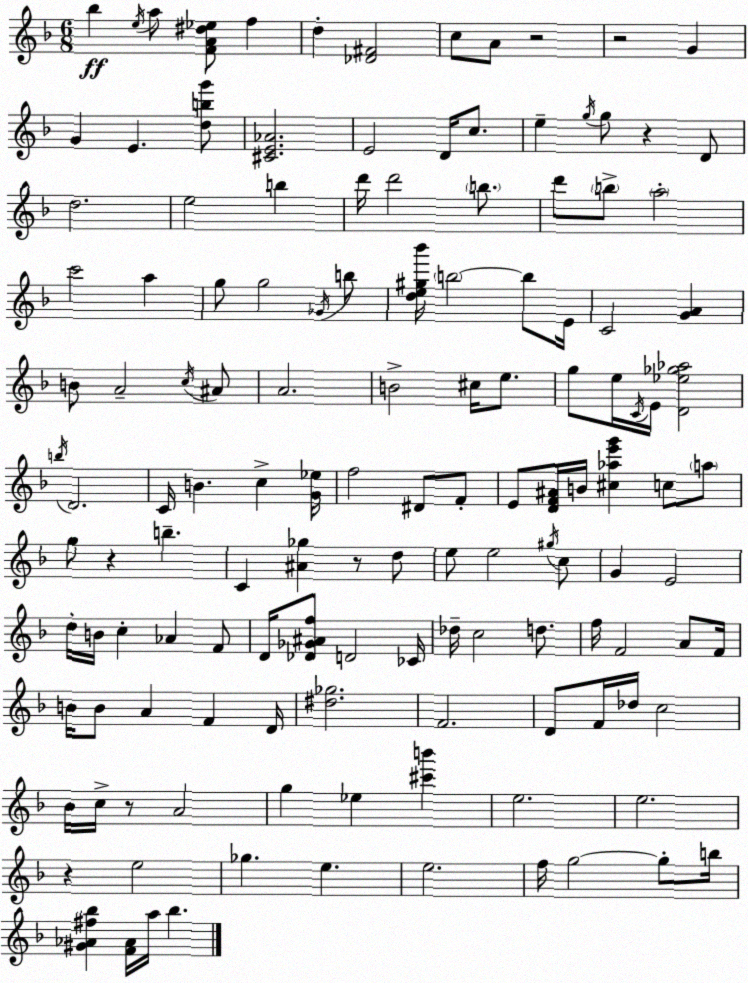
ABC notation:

X:1
T:
M:6/8
L:1/8
K:Dm
!ff!b2 {/e/2} a [FA^d_e] f2 | .d2 [_D^F]4 | c A z4 | z4 G2 |
G2 E3 [d=bg'] | [^CE_A]6 | E4 D/2 c3/2 | !tenuto!e2 {/g/2} g z2 D |
d6 | e4 =b2 | d'/2 d'4 =b3/2 | d' !accent!=b .a4 |
c'4 a2 | g g4 {/_G/2} =b | [de^gb']/2 =b4- =b E/2 | C4 [GA]2 |
=B !tenuto!A4 {/c/2} ^A | A6 | !accent!=B4 ^c/2 e3/2 | g e/2 {/C/2} E/2 [D_e_g_a]4 |
{/=b/2} D6 | C/2 =B3 !accent!c2 [G_e]/2 | f4 ^D .F | E [DF^A]/2 =B/2 [^c_ae'g']2 =c =a |
g z2 !tenuto!=b3 | C2 [^A_g]2 z d | e e4 {/^g/2} c | G2 E4 |
.d/2 =B/2 .c2 _A2 F | D/2 [_D_G^Af] =D4 _C/2 | !tenuto!_d/2 c4 =d3/2 | f/2 F4 A F/2 |
=B/2 =B A2 F2 D/2 | [^d_g]6 | F6 | D F/2 _d/2 c4 |
B/2 !accent!c/2 z A4 | g2 _e2 [^c'=b']2 | e6 | e6 |
z2 e4 | _g3 e3 | e6 | f/2 g4- .g =b/2 |
[^G_A^fb]2 [=F_A]/2 =a/2 b3 |]